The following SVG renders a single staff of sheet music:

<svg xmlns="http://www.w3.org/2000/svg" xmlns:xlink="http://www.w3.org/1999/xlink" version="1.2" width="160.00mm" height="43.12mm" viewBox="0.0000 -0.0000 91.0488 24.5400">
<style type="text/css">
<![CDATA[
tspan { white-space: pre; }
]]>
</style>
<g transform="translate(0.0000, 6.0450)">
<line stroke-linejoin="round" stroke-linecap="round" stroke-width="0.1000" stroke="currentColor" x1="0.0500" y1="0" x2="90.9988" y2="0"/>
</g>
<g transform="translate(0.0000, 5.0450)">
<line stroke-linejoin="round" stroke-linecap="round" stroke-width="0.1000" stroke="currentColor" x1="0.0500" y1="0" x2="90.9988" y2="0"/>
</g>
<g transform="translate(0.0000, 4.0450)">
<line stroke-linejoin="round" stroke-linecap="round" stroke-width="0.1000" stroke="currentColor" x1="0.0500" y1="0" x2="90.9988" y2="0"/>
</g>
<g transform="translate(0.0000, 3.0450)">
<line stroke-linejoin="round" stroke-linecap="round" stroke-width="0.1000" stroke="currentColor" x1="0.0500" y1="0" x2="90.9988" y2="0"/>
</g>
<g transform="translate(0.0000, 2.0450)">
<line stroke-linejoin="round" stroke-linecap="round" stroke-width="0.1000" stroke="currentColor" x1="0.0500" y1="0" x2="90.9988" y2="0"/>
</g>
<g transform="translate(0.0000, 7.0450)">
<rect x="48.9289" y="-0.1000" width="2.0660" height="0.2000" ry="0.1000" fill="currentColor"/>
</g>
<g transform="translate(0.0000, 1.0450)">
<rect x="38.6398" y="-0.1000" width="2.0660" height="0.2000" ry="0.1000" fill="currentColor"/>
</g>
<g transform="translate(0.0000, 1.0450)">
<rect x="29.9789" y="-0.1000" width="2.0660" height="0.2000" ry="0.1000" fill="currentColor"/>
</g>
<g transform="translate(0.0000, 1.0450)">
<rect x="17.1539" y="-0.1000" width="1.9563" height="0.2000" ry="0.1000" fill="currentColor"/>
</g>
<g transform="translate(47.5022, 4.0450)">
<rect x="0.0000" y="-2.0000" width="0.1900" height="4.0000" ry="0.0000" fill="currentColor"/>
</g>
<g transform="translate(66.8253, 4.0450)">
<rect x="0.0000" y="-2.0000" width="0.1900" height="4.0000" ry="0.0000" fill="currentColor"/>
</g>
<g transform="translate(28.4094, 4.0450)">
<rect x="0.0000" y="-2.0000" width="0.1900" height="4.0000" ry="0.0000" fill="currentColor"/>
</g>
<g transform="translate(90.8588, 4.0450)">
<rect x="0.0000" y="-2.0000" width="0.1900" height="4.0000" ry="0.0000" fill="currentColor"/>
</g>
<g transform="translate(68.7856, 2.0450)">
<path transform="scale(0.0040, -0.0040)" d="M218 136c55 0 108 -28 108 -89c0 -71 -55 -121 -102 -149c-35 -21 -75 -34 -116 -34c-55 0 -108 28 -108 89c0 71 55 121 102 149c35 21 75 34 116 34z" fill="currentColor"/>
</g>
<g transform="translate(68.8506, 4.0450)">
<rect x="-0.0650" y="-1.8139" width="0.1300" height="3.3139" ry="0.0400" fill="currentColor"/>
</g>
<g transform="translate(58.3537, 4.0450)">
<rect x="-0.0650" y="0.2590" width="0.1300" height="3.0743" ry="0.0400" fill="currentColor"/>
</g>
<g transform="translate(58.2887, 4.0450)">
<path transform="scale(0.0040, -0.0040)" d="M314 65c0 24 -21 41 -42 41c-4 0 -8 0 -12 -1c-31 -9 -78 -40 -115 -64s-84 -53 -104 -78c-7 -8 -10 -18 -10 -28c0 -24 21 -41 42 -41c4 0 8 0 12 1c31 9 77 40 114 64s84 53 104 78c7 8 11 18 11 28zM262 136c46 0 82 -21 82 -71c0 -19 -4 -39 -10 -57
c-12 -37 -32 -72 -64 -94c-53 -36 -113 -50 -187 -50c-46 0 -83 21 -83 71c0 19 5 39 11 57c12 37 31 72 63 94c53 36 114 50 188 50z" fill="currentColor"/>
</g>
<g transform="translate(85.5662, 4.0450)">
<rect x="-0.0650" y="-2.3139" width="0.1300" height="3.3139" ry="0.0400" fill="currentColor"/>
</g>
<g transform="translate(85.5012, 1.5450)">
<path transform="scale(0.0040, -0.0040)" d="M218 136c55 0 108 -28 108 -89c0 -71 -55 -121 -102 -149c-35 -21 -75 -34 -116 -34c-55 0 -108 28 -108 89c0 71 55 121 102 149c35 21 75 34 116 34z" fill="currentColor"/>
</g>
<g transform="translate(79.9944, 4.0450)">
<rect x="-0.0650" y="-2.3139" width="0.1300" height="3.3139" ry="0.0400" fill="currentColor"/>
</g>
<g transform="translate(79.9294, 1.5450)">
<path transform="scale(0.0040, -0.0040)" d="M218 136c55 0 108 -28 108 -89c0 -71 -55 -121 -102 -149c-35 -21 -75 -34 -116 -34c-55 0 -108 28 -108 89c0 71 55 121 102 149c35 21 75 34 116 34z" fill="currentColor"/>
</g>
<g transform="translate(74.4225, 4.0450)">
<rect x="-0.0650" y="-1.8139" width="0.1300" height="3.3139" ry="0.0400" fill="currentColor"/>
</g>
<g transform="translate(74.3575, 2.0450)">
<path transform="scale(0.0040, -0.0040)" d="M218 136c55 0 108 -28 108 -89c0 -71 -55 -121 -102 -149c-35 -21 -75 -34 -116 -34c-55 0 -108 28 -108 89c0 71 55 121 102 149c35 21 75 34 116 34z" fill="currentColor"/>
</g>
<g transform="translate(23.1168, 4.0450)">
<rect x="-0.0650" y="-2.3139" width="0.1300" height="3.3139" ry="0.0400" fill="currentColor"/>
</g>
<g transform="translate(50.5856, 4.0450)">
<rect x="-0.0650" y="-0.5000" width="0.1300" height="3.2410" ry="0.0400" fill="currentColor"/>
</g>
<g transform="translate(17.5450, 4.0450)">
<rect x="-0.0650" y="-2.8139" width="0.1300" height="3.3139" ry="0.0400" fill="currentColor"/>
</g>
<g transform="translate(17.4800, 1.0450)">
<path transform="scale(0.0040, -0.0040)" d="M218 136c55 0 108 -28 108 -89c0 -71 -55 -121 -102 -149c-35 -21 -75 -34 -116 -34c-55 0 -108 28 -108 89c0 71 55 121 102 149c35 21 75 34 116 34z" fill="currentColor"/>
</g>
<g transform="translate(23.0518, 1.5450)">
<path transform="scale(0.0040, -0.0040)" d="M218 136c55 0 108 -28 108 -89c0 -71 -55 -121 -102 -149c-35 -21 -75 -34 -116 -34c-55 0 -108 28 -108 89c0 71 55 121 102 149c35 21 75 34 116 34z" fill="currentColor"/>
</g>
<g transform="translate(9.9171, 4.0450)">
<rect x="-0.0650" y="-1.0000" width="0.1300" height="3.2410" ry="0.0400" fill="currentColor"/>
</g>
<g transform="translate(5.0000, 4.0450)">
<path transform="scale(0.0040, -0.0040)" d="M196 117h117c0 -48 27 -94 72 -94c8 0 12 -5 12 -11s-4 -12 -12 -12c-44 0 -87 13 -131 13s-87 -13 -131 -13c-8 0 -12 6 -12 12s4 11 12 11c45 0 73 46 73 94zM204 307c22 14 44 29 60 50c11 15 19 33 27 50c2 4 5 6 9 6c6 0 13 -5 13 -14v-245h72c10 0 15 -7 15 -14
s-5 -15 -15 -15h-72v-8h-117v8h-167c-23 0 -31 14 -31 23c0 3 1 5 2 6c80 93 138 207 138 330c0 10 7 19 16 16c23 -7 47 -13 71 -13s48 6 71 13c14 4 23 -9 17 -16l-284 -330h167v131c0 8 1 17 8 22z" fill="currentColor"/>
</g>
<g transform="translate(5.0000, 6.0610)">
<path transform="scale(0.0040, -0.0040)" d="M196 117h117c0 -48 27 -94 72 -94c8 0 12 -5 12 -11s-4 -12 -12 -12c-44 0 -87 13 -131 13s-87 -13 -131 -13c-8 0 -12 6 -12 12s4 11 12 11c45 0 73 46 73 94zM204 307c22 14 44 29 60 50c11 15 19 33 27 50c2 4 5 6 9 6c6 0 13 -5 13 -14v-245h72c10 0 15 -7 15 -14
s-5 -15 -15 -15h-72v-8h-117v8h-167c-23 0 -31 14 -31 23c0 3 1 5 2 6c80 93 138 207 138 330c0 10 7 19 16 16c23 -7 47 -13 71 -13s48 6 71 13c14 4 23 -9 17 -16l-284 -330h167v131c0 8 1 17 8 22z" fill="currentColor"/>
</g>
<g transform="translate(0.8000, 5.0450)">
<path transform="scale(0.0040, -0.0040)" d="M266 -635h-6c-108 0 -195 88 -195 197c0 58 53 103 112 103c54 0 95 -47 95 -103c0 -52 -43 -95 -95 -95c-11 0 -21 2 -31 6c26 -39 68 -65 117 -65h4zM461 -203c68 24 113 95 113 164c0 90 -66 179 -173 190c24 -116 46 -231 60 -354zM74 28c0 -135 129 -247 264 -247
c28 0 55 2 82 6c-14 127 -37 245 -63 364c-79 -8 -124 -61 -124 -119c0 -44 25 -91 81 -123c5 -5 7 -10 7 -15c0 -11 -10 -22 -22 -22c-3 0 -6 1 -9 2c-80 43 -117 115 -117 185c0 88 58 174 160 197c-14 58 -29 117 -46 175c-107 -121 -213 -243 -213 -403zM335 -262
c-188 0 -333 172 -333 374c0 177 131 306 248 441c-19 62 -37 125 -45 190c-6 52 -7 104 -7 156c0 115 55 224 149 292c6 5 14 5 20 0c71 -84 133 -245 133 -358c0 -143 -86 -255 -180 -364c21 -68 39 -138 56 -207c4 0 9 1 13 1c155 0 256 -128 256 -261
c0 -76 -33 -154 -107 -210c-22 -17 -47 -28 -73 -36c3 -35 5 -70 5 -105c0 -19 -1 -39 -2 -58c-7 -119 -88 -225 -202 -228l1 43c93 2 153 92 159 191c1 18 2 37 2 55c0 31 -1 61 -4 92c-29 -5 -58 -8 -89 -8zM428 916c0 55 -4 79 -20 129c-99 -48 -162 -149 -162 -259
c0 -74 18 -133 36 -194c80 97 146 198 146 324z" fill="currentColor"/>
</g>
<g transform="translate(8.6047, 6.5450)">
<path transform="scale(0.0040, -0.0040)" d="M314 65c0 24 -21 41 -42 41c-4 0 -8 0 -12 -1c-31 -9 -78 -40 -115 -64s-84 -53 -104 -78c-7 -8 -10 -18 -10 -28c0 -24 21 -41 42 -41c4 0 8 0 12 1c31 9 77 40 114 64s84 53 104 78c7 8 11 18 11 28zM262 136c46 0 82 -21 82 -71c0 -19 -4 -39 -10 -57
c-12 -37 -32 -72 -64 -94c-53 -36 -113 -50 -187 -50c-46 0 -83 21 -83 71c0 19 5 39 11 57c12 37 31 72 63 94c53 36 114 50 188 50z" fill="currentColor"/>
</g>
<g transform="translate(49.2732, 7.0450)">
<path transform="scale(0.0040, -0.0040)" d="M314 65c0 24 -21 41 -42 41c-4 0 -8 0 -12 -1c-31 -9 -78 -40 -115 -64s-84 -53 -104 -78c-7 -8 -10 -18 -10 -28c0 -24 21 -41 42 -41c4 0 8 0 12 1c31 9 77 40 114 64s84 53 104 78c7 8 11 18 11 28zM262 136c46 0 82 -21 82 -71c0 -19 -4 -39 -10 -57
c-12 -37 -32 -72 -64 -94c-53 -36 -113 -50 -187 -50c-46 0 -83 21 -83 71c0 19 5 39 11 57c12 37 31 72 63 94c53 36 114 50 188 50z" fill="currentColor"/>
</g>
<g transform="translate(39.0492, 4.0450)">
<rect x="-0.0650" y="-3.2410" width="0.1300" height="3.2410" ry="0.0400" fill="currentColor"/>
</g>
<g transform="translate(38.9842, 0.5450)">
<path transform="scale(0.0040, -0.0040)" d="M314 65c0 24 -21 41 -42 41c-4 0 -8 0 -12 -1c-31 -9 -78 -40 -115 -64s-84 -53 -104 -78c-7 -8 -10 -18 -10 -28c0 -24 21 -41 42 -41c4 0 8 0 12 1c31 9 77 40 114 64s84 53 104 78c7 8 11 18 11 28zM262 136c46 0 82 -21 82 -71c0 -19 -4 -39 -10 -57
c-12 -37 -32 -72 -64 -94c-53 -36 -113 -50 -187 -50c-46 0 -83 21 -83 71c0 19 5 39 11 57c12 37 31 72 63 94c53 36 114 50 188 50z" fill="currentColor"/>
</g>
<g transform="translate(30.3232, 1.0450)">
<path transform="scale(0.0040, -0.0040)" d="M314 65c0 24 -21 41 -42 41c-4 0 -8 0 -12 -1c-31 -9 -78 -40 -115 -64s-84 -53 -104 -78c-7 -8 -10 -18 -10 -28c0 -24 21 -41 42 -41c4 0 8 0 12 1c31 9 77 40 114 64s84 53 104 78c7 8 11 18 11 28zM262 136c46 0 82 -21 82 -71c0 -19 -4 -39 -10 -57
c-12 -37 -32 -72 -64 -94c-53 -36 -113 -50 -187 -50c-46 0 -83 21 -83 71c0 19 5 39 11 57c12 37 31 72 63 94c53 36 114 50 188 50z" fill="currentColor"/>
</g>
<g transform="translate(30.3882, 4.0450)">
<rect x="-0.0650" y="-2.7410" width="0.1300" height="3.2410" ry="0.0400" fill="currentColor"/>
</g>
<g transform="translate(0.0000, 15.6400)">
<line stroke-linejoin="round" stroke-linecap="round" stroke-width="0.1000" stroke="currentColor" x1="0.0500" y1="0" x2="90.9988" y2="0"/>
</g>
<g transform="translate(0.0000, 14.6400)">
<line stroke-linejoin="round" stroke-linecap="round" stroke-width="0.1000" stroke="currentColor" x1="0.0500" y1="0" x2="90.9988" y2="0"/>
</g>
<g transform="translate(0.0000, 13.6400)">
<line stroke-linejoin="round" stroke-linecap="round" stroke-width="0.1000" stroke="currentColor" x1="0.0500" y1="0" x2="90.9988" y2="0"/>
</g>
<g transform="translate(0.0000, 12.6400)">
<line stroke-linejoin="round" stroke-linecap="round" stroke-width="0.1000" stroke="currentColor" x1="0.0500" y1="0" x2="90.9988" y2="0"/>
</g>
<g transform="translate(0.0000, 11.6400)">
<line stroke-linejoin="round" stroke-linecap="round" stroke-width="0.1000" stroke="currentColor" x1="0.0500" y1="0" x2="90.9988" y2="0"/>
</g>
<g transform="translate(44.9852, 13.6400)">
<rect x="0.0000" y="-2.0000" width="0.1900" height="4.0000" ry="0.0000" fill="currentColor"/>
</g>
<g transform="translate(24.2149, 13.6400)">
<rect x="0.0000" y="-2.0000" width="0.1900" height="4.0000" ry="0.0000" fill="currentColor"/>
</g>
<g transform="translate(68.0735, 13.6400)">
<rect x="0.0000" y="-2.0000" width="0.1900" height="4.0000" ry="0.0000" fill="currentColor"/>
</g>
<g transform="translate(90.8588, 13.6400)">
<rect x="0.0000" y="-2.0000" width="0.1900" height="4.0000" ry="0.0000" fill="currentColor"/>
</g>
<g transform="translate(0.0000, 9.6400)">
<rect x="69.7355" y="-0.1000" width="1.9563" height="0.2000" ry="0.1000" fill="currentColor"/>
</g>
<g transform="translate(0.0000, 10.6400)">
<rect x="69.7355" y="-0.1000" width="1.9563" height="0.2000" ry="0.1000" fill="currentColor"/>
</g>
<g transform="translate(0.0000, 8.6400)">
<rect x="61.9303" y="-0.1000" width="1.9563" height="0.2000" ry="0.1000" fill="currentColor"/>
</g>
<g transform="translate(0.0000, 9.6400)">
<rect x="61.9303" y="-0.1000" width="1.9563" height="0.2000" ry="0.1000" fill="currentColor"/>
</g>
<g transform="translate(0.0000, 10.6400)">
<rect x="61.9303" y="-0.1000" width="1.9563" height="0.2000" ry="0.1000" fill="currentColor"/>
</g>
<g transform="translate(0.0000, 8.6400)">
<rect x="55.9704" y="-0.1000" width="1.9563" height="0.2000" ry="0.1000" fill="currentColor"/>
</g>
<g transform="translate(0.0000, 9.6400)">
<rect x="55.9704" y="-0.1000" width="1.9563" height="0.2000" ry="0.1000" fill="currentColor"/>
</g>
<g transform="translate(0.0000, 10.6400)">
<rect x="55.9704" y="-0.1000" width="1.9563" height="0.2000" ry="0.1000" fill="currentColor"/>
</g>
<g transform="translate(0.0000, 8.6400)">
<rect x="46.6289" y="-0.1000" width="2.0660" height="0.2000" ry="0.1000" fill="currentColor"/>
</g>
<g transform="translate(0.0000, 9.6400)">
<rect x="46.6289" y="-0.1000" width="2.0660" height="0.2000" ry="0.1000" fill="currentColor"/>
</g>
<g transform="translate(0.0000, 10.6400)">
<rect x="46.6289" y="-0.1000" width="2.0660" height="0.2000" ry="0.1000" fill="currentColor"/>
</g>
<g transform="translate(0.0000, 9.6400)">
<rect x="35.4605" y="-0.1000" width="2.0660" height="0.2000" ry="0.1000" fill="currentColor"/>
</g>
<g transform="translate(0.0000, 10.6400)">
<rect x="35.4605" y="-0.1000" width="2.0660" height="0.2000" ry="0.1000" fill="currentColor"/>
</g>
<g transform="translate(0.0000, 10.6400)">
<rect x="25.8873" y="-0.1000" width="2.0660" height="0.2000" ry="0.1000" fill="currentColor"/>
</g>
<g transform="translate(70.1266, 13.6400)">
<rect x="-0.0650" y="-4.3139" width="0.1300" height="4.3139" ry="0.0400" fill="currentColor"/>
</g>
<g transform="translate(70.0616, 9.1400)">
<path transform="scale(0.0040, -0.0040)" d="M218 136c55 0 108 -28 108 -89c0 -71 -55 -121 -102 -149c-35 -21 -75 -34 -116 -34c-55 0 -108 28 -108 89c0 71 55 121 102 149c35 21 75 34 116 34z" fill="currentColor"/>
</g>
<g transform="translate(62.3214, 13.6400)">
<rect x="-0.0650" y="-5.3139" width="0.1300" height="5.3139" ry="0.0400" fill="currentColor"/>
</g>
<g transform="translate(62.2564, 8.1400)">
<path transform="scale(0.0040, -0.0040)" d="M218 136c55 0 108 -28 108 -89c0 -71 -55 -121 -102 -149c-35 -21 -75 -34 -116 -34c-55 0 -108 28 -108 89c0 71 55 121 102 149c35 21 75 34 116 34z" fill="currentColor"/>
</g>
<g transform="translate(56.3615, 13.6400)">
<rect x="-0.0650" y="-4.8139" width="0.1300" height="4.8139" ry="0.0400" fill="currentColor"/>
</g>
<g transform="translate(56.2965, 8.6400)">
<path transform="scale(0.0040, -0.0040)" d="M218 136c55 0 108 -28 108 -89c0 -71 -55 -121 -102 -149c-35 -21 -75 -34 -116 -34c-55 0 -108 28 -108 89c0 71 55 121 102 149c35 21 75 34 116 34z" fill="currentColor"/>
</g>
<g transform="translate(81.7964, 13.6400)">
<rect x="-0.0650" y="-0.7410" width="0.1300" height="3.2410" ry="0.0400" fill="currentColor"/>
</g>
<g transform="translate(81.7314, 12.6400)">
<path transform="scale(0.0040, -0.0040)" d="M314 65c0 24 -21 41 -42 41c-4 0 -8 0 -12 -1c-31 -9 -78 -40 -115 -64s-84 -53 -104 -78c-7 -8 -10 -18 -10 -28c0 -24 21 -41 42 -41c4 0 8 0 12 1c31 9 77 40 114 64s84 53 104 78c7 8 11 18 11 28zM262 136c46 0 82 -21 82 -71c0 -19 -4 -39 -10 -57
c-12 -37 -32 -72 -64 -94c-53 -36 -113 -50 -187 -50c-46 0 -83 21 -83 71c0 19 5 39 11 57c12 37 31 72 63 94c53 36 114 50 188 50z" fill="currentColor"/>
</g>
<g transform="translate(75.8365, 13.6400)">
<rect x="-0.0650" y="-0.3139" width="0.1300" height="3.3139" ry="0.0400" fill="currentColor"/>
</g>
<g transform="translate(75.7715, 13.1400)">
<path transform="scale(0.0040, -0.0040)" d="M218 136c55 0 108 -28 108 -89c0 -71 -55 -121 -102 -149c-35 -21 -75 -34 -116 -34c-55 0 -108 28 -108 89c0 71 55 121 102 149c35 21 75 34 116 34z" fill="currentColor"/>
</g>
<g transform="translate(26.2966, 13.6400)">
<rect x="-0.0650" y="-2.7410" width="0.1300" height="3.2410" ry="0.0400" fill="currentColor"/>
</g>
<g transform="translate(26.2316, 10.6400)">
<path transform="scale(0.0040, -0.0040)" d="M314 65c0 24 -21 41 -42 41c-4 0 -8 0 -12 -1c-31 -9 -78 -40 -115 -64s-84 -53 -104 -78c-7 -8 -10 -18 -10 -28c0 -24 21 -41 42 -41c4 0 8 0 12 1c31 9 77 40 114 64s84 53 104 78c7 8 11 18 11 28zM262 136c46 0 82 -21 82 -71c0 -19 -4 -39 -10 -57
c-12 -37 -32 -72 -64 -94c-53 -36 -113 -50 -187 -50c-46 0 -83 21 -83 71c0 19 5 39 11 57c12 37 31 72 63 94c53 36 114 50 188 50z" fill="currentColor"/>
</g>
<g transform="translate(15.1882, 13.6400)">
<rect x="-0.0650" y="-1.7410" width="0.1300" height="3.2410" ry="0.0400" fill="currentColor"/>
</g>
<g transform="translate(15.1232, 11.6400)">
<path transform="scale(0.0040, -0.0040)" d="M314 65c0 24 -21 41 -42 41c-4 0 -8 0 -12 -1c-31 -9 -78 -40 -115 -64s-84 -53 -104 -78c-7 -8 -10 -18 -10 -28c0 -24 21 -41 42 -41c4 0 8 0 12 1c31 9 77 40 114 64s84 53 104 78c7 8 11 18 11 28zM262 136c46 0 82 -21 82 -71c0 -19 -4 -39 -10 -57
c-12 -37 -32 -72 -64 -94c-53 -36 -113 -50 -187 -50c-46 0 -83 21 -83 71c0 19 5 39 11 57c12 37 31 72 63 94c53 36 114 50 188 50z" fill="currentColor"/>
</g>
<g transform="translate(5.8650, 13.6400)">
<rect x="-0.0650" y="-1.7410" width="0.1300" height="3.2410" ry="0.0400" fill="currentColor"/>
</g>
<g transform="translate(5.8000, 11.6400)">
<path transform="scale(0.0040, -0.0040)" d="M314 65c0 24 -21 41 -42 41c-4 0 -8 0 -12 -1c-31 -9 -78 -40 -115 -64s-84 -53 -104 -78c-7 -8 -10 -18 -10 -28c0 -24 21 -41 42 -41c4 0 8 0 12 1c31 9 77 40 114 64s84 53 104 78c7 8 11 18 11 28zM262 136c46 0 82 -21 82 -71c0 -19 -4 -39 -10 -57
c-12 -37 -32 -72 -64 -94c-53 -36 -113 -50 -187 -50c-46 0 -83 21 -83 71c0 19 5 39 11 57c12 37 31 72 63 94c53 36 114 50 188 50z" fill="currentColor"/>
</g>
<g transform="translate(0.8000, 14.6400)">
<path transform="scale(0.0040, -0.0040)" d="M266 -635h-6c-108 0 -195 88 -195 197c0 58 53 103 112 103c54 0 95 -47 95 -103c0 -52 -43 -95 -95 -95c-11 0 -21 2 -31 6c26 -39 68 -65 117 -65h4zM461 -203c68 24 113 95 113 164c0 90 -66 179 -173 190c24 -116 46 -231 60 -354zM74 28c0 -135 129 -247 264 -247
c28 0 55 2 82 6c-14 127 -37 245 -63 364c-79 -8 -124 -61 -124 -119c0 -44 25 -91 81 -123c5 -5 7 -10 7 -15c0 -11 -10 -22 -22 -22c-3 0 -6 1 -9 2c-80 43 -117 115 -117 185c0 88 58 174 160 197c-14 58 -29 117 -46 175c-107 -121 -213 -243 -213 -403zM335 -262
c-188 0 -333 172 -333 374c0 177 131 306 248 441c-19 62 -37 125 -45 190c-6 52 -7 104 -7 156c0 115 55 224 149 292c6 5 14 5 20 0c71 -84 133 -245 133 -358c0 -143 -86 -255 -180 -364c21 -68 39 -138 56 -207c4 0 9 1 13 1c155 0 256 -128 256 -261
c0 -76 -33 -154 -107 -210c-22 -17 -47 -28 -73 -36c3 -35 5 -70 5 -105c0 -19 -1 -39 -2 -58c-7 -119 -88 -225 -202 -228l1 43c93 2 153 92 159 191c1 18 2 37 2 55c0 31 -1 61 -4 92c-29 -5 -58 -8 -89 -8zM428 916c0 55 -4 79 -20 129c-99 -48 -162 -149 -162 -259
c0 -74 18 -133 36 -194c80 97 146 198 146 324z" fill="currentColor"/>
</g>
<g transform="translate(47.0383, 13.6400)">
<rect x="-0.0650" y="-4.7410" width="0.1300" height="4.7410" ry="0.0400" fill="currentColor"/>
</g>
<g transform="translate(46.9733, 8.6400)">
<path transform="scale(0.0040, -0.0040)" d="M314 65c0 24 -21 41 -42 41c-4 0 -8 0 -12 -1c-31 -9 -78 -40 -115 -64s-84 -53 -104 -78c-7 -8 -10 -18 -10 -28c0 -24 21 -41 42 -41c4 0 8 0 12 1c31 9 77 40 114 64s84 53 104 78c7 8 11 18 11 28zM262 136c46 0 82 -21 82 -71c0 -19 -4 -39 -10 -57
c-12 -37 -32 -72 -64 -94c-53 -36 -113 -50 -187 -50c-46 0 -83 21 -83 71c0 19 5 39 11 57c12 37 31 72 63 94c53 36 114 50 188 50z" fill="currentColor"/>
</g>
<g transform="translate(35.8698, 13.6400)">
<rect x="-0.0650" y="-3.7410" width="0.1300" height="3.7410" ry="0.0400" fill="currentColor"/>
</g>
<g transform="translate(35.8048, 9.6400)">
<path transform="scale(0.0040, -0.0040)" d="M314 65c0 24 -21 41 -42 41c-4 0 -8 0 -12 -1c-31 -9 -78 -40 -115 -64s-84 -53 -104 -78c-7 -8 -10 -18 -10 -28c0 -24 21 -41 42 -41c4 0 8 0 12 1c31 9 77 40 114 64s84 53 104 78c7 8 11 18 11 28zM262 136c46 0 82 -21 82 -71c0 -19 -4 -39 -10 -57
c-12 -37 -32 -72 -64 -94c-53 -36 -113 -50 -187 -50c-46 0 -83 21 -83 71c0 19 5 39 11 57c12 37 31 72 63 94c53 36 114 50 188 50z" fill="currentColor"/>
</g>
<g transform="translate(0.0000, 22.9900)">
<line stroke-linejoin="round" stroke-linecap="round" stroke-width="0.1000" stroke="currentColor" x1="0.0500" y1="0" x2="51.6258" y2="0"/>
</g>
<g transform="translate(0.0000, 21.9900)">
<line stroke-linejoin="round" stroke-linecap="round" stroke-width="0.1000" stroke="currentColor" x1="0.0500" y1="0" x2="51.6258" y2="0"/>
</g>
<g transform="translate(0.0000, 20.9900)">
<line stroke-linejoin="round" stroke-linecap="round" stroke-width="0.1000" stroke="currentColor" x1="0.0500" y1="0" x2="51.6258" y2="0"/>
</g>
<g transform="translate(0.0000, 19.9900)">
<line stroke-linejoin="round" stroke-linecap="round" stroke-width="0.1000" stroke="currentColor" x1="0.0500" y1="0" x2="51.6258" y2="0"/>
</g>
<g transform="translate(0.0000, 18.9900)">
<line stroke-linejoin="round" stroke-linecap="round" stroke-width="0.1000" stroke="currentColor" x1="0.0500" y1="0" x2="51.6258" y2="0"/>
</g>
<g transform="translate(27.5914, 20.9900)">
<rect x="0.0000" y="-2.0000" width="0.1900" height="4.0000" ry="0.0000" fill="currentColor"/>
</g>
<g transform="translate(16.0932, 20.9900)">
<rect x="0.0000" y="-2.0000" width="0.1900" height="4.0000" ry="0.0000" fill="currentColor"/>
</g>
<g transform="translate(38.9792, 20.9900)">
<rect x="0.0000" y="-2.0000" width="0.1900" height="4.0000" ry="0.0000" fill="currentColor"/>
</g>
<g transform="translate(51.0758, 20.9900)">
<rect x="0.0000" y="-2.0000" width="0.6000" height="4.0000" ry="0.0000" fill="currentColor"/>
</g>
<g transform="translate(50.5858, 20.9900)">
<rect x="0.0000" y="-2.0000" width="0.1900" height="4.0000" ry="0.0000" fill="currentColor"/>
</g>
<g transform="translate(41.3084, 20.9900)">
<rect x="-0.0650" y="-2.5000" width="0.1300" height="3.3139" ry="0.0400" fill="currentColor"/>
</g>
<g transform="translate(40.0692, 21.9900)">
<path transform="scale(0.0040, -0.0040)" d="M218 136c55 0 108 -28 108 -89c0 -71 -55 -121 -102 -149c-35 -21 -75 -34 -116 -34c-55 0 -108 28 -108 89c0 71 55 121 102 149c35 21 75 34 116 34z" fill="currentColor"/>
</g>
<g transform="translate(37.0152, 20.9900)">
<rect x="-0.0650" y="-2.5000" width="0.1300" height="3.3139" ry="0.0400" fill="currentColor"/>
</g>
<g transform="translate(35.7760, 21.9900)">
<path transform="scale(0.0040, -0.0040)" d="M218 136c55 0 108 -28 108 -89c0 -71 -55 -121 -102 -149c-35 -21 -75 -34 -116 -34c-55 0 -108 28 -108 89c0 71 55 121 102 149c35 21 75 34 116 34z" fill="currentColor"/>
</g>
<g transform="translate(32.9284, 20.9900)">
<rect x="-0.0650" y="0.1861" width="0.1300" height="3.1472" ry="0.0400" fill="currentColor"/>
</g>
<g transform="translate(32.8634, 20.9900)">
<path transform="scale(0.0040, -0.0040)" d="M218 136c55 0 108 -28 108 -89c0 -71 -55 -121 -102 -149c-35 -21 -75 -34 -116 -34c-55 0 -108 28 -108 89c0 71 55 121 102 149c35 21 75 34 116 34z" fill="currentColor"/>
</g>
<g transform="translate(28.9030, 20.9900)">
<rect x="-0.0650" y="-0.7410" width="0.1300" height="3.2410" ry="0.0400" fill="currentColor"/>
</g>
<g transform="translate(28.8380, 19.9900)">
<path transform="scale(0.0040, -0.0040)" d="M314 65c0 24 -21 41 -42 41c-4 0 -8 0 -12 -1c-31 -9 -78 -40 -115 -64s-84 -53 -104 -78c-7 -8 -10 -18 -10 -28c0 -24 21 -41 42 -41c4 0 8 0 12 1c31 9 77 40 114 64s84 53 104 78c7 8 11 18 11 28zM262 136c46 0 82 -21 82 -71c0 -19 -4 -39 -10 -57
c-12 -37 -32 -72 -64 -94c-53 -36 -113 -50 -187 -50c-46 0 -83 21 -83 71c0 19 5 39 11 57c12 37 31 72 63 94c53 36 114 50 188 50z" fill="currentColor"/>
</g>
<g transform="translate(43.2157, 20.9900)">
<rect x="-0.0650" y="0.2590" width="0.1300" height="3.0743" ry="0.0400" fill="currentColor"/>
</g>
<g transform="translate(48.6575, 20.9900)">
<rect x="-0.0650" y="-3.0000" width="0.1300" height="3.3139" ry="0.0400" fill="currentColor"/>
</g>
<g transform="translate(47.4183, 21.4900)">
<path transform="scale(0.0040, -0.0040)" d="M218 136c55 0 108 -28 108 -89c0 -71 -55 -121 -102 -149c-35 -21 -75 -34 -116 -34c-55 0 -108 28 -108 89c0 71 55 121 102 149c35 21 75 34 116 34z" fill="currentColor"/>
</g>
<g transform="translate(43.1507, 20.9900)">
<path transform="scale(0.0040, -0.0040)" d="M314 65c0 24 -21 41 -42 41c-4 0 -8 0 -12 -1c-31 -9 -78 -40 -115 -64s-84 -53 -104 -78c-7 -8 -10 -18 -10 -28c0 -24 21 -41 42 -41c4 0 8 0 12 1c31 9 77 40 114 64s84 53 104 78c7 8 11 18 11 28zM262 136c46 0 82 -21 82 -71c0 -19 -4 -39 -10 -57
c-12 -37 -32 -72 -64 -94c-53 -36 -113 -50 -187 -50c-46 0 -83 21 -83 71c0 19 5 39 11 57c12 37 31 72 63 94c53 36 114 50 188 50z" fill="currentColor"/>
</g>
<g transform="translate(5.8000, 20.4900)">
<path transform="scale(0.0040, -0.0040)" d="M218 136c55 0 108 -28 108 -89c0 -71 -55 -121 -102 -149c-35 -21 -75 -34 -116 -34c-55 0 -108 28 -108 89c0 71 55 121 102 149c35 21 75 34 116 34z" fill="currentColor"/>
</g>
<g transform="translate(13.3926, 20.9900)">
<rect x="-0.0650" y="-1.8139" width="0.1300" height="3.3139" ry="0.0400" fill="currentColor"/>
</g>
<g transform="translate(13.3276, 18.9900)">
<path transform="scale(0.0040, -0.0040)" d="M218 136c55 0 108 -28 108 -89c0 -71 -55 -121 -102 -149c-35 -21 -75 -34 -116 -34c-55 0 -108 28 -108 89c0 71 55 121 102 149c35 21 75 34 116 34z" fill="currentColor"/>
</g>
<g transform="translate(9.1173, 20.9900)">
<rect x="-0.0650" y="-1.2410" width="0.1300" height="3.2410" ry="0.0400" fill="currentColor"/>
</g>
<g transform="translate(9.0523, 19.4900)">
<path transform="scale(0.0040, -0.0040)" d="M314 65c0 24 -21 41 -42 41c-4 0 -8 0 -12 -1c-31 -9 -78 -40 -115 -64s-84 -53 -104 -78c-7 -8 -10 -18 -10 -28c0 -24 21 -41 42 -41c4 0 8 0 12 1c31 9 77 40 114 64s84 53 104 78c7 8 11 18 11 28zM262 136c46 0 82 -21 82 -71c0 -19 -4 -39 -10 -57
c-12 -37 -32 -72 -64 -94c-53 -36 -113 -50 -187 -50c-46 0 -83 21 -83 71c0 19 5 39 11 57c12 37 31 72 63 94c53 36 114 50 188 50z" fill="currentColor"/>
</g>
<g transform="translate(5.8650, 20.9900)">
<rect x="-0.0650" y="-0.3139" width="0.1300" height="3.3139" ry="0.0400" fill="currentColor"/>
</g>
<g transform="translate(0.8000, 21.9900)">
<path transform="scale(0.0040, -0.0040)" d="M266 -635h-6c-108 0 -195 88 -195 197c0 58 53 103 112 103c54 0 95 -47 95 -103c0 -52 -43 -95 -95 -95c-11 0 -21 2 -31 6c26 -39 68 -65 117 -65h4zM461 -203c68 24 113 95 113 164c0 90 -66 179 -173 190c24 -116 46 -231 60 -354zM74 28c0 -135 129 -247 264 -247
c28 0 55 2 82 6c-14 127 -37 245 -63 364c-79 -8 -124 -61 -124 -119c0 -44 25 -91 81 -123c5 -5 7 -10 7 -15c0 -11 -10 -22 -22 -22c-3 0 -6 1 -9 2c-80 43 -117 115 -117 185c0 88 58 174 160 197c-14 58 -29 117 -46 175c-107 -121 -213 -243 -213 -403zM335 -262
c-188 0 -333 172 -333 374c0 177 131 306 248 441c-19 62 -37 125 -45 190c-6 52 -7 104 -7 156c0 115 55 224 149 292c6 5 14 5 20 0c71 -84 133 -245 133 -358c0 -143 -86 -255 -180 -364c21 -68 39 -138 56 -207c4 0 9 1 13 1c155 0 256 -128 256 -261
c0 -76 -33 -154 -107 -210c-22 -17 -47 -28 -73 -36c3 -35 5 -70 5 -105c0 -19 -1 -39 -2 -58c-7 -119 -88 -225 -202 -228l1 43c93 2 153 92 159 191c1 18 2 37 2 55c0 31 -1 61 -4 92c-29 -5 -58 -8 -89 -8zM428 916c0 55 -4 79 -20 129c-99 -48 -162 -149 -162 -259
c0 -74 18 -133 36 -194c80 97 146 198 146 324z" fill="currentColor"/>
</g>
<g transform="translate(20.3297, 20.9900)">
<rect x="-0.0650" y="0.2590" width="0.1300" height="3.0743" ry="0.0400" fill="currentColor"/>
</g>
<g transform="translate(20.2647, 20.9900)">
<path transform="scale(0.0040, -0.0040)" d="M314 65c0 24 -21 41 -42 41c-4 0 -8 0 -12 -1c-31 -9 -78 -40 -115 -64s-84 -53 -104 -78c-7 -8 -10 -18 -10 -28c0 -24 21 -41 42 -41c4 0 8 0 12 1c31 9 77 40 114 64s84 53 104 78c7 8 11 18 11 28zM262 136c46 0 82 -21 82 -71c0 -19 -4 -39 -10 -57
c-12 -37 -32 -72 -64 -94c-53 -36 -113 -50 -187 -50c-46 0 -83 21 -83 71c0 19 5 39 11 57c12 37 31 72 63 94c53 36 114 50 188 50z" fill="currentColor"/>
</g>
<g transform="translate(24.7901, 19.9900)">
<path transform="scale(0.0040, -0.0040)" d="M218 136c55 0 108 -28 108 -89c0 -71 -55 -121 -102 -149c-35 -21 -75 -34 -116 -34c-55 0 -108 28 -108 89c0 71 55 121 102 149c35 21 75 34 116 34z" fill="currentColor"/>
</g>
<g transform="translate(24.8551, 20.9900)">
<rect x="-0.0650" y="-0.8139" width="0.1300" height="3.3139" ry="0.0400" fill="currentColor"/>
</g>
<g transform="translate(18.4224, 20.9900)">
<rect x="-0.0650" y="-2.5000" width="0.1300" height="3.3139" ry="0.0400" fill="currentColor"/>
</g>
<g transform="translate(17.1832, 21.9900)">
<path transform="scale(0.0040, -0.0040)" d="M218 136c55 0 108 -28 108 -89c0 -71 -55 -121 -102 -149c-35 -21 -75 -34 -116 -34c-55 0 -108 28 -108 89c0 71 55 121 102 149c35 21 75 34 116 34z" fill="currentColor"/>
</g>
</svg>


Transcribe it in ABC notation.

X:1
T:
M:4/4
L:1/8
K:C
D4 a2 g2 | a4 b4 | C4 B4 | f2 f2 g2 g2 |
f4 f4 | a4 c'4 | e'4 e'2 f'2 | d'2 c2 d4 |
c2 e4 f2 | G2 B4 d2 | d4 B2 G2 | G2 B4 A2 |]